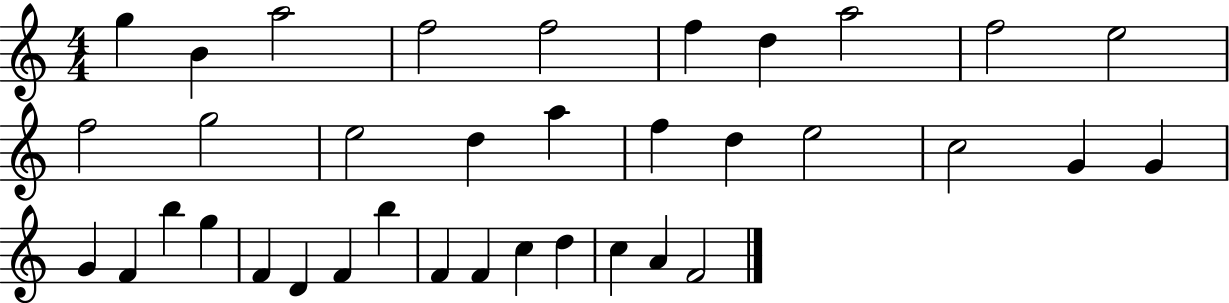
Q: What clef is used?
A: treble